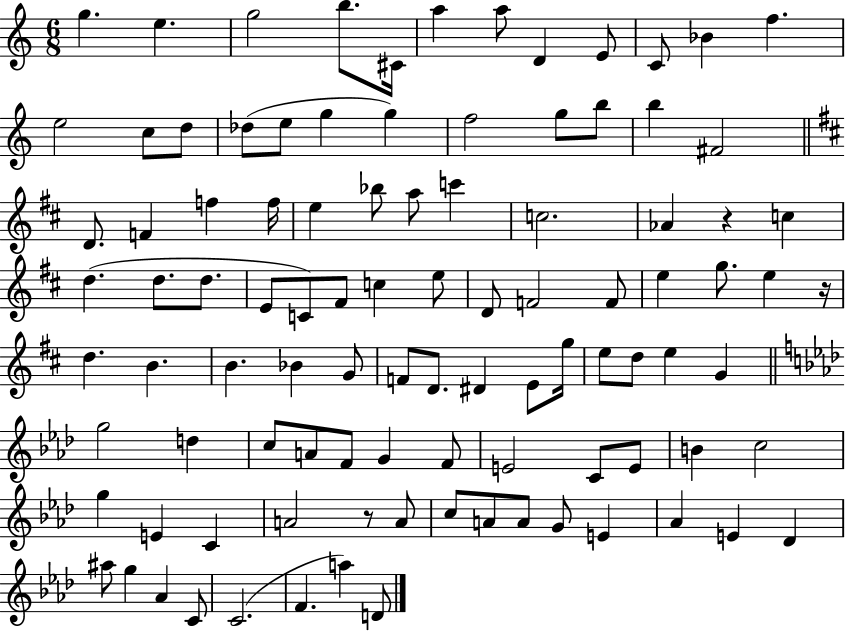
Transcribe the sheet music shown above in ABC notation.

X:1
T:
M:6/8
L:1/8
K:C
g3 e3 | g4 b3/2 ^C/2 | a2 a D2 E | C _B2 f3 |
e4 c d | (_d e g2 g2) | f4 g b | b2 ^F4 ||
K:D
D3/2 =F2 =f2 =f/2 | e2 _b a =c'2 | =c6 | _A2 z2 =c2 |
(d3 d3/2 d3/2 | E =C) F =c2 e | D =F4 =F | e2 g3/2 e2 z/2 |
d3 B3 | B3 _B2 G | =F D3/2 ^D2 E g/2 | e d e2 G2 ||
K:Fm
g4 =d2 | c =A F G2 F | =E4 C =E | =B2 c4 |
g2 =E2 C2 | =A4 z =A | c =A =A G =E2 | A2 =E2 D2 |
^a g2 _A2 C | (C6 | F3 =a2) =D |]